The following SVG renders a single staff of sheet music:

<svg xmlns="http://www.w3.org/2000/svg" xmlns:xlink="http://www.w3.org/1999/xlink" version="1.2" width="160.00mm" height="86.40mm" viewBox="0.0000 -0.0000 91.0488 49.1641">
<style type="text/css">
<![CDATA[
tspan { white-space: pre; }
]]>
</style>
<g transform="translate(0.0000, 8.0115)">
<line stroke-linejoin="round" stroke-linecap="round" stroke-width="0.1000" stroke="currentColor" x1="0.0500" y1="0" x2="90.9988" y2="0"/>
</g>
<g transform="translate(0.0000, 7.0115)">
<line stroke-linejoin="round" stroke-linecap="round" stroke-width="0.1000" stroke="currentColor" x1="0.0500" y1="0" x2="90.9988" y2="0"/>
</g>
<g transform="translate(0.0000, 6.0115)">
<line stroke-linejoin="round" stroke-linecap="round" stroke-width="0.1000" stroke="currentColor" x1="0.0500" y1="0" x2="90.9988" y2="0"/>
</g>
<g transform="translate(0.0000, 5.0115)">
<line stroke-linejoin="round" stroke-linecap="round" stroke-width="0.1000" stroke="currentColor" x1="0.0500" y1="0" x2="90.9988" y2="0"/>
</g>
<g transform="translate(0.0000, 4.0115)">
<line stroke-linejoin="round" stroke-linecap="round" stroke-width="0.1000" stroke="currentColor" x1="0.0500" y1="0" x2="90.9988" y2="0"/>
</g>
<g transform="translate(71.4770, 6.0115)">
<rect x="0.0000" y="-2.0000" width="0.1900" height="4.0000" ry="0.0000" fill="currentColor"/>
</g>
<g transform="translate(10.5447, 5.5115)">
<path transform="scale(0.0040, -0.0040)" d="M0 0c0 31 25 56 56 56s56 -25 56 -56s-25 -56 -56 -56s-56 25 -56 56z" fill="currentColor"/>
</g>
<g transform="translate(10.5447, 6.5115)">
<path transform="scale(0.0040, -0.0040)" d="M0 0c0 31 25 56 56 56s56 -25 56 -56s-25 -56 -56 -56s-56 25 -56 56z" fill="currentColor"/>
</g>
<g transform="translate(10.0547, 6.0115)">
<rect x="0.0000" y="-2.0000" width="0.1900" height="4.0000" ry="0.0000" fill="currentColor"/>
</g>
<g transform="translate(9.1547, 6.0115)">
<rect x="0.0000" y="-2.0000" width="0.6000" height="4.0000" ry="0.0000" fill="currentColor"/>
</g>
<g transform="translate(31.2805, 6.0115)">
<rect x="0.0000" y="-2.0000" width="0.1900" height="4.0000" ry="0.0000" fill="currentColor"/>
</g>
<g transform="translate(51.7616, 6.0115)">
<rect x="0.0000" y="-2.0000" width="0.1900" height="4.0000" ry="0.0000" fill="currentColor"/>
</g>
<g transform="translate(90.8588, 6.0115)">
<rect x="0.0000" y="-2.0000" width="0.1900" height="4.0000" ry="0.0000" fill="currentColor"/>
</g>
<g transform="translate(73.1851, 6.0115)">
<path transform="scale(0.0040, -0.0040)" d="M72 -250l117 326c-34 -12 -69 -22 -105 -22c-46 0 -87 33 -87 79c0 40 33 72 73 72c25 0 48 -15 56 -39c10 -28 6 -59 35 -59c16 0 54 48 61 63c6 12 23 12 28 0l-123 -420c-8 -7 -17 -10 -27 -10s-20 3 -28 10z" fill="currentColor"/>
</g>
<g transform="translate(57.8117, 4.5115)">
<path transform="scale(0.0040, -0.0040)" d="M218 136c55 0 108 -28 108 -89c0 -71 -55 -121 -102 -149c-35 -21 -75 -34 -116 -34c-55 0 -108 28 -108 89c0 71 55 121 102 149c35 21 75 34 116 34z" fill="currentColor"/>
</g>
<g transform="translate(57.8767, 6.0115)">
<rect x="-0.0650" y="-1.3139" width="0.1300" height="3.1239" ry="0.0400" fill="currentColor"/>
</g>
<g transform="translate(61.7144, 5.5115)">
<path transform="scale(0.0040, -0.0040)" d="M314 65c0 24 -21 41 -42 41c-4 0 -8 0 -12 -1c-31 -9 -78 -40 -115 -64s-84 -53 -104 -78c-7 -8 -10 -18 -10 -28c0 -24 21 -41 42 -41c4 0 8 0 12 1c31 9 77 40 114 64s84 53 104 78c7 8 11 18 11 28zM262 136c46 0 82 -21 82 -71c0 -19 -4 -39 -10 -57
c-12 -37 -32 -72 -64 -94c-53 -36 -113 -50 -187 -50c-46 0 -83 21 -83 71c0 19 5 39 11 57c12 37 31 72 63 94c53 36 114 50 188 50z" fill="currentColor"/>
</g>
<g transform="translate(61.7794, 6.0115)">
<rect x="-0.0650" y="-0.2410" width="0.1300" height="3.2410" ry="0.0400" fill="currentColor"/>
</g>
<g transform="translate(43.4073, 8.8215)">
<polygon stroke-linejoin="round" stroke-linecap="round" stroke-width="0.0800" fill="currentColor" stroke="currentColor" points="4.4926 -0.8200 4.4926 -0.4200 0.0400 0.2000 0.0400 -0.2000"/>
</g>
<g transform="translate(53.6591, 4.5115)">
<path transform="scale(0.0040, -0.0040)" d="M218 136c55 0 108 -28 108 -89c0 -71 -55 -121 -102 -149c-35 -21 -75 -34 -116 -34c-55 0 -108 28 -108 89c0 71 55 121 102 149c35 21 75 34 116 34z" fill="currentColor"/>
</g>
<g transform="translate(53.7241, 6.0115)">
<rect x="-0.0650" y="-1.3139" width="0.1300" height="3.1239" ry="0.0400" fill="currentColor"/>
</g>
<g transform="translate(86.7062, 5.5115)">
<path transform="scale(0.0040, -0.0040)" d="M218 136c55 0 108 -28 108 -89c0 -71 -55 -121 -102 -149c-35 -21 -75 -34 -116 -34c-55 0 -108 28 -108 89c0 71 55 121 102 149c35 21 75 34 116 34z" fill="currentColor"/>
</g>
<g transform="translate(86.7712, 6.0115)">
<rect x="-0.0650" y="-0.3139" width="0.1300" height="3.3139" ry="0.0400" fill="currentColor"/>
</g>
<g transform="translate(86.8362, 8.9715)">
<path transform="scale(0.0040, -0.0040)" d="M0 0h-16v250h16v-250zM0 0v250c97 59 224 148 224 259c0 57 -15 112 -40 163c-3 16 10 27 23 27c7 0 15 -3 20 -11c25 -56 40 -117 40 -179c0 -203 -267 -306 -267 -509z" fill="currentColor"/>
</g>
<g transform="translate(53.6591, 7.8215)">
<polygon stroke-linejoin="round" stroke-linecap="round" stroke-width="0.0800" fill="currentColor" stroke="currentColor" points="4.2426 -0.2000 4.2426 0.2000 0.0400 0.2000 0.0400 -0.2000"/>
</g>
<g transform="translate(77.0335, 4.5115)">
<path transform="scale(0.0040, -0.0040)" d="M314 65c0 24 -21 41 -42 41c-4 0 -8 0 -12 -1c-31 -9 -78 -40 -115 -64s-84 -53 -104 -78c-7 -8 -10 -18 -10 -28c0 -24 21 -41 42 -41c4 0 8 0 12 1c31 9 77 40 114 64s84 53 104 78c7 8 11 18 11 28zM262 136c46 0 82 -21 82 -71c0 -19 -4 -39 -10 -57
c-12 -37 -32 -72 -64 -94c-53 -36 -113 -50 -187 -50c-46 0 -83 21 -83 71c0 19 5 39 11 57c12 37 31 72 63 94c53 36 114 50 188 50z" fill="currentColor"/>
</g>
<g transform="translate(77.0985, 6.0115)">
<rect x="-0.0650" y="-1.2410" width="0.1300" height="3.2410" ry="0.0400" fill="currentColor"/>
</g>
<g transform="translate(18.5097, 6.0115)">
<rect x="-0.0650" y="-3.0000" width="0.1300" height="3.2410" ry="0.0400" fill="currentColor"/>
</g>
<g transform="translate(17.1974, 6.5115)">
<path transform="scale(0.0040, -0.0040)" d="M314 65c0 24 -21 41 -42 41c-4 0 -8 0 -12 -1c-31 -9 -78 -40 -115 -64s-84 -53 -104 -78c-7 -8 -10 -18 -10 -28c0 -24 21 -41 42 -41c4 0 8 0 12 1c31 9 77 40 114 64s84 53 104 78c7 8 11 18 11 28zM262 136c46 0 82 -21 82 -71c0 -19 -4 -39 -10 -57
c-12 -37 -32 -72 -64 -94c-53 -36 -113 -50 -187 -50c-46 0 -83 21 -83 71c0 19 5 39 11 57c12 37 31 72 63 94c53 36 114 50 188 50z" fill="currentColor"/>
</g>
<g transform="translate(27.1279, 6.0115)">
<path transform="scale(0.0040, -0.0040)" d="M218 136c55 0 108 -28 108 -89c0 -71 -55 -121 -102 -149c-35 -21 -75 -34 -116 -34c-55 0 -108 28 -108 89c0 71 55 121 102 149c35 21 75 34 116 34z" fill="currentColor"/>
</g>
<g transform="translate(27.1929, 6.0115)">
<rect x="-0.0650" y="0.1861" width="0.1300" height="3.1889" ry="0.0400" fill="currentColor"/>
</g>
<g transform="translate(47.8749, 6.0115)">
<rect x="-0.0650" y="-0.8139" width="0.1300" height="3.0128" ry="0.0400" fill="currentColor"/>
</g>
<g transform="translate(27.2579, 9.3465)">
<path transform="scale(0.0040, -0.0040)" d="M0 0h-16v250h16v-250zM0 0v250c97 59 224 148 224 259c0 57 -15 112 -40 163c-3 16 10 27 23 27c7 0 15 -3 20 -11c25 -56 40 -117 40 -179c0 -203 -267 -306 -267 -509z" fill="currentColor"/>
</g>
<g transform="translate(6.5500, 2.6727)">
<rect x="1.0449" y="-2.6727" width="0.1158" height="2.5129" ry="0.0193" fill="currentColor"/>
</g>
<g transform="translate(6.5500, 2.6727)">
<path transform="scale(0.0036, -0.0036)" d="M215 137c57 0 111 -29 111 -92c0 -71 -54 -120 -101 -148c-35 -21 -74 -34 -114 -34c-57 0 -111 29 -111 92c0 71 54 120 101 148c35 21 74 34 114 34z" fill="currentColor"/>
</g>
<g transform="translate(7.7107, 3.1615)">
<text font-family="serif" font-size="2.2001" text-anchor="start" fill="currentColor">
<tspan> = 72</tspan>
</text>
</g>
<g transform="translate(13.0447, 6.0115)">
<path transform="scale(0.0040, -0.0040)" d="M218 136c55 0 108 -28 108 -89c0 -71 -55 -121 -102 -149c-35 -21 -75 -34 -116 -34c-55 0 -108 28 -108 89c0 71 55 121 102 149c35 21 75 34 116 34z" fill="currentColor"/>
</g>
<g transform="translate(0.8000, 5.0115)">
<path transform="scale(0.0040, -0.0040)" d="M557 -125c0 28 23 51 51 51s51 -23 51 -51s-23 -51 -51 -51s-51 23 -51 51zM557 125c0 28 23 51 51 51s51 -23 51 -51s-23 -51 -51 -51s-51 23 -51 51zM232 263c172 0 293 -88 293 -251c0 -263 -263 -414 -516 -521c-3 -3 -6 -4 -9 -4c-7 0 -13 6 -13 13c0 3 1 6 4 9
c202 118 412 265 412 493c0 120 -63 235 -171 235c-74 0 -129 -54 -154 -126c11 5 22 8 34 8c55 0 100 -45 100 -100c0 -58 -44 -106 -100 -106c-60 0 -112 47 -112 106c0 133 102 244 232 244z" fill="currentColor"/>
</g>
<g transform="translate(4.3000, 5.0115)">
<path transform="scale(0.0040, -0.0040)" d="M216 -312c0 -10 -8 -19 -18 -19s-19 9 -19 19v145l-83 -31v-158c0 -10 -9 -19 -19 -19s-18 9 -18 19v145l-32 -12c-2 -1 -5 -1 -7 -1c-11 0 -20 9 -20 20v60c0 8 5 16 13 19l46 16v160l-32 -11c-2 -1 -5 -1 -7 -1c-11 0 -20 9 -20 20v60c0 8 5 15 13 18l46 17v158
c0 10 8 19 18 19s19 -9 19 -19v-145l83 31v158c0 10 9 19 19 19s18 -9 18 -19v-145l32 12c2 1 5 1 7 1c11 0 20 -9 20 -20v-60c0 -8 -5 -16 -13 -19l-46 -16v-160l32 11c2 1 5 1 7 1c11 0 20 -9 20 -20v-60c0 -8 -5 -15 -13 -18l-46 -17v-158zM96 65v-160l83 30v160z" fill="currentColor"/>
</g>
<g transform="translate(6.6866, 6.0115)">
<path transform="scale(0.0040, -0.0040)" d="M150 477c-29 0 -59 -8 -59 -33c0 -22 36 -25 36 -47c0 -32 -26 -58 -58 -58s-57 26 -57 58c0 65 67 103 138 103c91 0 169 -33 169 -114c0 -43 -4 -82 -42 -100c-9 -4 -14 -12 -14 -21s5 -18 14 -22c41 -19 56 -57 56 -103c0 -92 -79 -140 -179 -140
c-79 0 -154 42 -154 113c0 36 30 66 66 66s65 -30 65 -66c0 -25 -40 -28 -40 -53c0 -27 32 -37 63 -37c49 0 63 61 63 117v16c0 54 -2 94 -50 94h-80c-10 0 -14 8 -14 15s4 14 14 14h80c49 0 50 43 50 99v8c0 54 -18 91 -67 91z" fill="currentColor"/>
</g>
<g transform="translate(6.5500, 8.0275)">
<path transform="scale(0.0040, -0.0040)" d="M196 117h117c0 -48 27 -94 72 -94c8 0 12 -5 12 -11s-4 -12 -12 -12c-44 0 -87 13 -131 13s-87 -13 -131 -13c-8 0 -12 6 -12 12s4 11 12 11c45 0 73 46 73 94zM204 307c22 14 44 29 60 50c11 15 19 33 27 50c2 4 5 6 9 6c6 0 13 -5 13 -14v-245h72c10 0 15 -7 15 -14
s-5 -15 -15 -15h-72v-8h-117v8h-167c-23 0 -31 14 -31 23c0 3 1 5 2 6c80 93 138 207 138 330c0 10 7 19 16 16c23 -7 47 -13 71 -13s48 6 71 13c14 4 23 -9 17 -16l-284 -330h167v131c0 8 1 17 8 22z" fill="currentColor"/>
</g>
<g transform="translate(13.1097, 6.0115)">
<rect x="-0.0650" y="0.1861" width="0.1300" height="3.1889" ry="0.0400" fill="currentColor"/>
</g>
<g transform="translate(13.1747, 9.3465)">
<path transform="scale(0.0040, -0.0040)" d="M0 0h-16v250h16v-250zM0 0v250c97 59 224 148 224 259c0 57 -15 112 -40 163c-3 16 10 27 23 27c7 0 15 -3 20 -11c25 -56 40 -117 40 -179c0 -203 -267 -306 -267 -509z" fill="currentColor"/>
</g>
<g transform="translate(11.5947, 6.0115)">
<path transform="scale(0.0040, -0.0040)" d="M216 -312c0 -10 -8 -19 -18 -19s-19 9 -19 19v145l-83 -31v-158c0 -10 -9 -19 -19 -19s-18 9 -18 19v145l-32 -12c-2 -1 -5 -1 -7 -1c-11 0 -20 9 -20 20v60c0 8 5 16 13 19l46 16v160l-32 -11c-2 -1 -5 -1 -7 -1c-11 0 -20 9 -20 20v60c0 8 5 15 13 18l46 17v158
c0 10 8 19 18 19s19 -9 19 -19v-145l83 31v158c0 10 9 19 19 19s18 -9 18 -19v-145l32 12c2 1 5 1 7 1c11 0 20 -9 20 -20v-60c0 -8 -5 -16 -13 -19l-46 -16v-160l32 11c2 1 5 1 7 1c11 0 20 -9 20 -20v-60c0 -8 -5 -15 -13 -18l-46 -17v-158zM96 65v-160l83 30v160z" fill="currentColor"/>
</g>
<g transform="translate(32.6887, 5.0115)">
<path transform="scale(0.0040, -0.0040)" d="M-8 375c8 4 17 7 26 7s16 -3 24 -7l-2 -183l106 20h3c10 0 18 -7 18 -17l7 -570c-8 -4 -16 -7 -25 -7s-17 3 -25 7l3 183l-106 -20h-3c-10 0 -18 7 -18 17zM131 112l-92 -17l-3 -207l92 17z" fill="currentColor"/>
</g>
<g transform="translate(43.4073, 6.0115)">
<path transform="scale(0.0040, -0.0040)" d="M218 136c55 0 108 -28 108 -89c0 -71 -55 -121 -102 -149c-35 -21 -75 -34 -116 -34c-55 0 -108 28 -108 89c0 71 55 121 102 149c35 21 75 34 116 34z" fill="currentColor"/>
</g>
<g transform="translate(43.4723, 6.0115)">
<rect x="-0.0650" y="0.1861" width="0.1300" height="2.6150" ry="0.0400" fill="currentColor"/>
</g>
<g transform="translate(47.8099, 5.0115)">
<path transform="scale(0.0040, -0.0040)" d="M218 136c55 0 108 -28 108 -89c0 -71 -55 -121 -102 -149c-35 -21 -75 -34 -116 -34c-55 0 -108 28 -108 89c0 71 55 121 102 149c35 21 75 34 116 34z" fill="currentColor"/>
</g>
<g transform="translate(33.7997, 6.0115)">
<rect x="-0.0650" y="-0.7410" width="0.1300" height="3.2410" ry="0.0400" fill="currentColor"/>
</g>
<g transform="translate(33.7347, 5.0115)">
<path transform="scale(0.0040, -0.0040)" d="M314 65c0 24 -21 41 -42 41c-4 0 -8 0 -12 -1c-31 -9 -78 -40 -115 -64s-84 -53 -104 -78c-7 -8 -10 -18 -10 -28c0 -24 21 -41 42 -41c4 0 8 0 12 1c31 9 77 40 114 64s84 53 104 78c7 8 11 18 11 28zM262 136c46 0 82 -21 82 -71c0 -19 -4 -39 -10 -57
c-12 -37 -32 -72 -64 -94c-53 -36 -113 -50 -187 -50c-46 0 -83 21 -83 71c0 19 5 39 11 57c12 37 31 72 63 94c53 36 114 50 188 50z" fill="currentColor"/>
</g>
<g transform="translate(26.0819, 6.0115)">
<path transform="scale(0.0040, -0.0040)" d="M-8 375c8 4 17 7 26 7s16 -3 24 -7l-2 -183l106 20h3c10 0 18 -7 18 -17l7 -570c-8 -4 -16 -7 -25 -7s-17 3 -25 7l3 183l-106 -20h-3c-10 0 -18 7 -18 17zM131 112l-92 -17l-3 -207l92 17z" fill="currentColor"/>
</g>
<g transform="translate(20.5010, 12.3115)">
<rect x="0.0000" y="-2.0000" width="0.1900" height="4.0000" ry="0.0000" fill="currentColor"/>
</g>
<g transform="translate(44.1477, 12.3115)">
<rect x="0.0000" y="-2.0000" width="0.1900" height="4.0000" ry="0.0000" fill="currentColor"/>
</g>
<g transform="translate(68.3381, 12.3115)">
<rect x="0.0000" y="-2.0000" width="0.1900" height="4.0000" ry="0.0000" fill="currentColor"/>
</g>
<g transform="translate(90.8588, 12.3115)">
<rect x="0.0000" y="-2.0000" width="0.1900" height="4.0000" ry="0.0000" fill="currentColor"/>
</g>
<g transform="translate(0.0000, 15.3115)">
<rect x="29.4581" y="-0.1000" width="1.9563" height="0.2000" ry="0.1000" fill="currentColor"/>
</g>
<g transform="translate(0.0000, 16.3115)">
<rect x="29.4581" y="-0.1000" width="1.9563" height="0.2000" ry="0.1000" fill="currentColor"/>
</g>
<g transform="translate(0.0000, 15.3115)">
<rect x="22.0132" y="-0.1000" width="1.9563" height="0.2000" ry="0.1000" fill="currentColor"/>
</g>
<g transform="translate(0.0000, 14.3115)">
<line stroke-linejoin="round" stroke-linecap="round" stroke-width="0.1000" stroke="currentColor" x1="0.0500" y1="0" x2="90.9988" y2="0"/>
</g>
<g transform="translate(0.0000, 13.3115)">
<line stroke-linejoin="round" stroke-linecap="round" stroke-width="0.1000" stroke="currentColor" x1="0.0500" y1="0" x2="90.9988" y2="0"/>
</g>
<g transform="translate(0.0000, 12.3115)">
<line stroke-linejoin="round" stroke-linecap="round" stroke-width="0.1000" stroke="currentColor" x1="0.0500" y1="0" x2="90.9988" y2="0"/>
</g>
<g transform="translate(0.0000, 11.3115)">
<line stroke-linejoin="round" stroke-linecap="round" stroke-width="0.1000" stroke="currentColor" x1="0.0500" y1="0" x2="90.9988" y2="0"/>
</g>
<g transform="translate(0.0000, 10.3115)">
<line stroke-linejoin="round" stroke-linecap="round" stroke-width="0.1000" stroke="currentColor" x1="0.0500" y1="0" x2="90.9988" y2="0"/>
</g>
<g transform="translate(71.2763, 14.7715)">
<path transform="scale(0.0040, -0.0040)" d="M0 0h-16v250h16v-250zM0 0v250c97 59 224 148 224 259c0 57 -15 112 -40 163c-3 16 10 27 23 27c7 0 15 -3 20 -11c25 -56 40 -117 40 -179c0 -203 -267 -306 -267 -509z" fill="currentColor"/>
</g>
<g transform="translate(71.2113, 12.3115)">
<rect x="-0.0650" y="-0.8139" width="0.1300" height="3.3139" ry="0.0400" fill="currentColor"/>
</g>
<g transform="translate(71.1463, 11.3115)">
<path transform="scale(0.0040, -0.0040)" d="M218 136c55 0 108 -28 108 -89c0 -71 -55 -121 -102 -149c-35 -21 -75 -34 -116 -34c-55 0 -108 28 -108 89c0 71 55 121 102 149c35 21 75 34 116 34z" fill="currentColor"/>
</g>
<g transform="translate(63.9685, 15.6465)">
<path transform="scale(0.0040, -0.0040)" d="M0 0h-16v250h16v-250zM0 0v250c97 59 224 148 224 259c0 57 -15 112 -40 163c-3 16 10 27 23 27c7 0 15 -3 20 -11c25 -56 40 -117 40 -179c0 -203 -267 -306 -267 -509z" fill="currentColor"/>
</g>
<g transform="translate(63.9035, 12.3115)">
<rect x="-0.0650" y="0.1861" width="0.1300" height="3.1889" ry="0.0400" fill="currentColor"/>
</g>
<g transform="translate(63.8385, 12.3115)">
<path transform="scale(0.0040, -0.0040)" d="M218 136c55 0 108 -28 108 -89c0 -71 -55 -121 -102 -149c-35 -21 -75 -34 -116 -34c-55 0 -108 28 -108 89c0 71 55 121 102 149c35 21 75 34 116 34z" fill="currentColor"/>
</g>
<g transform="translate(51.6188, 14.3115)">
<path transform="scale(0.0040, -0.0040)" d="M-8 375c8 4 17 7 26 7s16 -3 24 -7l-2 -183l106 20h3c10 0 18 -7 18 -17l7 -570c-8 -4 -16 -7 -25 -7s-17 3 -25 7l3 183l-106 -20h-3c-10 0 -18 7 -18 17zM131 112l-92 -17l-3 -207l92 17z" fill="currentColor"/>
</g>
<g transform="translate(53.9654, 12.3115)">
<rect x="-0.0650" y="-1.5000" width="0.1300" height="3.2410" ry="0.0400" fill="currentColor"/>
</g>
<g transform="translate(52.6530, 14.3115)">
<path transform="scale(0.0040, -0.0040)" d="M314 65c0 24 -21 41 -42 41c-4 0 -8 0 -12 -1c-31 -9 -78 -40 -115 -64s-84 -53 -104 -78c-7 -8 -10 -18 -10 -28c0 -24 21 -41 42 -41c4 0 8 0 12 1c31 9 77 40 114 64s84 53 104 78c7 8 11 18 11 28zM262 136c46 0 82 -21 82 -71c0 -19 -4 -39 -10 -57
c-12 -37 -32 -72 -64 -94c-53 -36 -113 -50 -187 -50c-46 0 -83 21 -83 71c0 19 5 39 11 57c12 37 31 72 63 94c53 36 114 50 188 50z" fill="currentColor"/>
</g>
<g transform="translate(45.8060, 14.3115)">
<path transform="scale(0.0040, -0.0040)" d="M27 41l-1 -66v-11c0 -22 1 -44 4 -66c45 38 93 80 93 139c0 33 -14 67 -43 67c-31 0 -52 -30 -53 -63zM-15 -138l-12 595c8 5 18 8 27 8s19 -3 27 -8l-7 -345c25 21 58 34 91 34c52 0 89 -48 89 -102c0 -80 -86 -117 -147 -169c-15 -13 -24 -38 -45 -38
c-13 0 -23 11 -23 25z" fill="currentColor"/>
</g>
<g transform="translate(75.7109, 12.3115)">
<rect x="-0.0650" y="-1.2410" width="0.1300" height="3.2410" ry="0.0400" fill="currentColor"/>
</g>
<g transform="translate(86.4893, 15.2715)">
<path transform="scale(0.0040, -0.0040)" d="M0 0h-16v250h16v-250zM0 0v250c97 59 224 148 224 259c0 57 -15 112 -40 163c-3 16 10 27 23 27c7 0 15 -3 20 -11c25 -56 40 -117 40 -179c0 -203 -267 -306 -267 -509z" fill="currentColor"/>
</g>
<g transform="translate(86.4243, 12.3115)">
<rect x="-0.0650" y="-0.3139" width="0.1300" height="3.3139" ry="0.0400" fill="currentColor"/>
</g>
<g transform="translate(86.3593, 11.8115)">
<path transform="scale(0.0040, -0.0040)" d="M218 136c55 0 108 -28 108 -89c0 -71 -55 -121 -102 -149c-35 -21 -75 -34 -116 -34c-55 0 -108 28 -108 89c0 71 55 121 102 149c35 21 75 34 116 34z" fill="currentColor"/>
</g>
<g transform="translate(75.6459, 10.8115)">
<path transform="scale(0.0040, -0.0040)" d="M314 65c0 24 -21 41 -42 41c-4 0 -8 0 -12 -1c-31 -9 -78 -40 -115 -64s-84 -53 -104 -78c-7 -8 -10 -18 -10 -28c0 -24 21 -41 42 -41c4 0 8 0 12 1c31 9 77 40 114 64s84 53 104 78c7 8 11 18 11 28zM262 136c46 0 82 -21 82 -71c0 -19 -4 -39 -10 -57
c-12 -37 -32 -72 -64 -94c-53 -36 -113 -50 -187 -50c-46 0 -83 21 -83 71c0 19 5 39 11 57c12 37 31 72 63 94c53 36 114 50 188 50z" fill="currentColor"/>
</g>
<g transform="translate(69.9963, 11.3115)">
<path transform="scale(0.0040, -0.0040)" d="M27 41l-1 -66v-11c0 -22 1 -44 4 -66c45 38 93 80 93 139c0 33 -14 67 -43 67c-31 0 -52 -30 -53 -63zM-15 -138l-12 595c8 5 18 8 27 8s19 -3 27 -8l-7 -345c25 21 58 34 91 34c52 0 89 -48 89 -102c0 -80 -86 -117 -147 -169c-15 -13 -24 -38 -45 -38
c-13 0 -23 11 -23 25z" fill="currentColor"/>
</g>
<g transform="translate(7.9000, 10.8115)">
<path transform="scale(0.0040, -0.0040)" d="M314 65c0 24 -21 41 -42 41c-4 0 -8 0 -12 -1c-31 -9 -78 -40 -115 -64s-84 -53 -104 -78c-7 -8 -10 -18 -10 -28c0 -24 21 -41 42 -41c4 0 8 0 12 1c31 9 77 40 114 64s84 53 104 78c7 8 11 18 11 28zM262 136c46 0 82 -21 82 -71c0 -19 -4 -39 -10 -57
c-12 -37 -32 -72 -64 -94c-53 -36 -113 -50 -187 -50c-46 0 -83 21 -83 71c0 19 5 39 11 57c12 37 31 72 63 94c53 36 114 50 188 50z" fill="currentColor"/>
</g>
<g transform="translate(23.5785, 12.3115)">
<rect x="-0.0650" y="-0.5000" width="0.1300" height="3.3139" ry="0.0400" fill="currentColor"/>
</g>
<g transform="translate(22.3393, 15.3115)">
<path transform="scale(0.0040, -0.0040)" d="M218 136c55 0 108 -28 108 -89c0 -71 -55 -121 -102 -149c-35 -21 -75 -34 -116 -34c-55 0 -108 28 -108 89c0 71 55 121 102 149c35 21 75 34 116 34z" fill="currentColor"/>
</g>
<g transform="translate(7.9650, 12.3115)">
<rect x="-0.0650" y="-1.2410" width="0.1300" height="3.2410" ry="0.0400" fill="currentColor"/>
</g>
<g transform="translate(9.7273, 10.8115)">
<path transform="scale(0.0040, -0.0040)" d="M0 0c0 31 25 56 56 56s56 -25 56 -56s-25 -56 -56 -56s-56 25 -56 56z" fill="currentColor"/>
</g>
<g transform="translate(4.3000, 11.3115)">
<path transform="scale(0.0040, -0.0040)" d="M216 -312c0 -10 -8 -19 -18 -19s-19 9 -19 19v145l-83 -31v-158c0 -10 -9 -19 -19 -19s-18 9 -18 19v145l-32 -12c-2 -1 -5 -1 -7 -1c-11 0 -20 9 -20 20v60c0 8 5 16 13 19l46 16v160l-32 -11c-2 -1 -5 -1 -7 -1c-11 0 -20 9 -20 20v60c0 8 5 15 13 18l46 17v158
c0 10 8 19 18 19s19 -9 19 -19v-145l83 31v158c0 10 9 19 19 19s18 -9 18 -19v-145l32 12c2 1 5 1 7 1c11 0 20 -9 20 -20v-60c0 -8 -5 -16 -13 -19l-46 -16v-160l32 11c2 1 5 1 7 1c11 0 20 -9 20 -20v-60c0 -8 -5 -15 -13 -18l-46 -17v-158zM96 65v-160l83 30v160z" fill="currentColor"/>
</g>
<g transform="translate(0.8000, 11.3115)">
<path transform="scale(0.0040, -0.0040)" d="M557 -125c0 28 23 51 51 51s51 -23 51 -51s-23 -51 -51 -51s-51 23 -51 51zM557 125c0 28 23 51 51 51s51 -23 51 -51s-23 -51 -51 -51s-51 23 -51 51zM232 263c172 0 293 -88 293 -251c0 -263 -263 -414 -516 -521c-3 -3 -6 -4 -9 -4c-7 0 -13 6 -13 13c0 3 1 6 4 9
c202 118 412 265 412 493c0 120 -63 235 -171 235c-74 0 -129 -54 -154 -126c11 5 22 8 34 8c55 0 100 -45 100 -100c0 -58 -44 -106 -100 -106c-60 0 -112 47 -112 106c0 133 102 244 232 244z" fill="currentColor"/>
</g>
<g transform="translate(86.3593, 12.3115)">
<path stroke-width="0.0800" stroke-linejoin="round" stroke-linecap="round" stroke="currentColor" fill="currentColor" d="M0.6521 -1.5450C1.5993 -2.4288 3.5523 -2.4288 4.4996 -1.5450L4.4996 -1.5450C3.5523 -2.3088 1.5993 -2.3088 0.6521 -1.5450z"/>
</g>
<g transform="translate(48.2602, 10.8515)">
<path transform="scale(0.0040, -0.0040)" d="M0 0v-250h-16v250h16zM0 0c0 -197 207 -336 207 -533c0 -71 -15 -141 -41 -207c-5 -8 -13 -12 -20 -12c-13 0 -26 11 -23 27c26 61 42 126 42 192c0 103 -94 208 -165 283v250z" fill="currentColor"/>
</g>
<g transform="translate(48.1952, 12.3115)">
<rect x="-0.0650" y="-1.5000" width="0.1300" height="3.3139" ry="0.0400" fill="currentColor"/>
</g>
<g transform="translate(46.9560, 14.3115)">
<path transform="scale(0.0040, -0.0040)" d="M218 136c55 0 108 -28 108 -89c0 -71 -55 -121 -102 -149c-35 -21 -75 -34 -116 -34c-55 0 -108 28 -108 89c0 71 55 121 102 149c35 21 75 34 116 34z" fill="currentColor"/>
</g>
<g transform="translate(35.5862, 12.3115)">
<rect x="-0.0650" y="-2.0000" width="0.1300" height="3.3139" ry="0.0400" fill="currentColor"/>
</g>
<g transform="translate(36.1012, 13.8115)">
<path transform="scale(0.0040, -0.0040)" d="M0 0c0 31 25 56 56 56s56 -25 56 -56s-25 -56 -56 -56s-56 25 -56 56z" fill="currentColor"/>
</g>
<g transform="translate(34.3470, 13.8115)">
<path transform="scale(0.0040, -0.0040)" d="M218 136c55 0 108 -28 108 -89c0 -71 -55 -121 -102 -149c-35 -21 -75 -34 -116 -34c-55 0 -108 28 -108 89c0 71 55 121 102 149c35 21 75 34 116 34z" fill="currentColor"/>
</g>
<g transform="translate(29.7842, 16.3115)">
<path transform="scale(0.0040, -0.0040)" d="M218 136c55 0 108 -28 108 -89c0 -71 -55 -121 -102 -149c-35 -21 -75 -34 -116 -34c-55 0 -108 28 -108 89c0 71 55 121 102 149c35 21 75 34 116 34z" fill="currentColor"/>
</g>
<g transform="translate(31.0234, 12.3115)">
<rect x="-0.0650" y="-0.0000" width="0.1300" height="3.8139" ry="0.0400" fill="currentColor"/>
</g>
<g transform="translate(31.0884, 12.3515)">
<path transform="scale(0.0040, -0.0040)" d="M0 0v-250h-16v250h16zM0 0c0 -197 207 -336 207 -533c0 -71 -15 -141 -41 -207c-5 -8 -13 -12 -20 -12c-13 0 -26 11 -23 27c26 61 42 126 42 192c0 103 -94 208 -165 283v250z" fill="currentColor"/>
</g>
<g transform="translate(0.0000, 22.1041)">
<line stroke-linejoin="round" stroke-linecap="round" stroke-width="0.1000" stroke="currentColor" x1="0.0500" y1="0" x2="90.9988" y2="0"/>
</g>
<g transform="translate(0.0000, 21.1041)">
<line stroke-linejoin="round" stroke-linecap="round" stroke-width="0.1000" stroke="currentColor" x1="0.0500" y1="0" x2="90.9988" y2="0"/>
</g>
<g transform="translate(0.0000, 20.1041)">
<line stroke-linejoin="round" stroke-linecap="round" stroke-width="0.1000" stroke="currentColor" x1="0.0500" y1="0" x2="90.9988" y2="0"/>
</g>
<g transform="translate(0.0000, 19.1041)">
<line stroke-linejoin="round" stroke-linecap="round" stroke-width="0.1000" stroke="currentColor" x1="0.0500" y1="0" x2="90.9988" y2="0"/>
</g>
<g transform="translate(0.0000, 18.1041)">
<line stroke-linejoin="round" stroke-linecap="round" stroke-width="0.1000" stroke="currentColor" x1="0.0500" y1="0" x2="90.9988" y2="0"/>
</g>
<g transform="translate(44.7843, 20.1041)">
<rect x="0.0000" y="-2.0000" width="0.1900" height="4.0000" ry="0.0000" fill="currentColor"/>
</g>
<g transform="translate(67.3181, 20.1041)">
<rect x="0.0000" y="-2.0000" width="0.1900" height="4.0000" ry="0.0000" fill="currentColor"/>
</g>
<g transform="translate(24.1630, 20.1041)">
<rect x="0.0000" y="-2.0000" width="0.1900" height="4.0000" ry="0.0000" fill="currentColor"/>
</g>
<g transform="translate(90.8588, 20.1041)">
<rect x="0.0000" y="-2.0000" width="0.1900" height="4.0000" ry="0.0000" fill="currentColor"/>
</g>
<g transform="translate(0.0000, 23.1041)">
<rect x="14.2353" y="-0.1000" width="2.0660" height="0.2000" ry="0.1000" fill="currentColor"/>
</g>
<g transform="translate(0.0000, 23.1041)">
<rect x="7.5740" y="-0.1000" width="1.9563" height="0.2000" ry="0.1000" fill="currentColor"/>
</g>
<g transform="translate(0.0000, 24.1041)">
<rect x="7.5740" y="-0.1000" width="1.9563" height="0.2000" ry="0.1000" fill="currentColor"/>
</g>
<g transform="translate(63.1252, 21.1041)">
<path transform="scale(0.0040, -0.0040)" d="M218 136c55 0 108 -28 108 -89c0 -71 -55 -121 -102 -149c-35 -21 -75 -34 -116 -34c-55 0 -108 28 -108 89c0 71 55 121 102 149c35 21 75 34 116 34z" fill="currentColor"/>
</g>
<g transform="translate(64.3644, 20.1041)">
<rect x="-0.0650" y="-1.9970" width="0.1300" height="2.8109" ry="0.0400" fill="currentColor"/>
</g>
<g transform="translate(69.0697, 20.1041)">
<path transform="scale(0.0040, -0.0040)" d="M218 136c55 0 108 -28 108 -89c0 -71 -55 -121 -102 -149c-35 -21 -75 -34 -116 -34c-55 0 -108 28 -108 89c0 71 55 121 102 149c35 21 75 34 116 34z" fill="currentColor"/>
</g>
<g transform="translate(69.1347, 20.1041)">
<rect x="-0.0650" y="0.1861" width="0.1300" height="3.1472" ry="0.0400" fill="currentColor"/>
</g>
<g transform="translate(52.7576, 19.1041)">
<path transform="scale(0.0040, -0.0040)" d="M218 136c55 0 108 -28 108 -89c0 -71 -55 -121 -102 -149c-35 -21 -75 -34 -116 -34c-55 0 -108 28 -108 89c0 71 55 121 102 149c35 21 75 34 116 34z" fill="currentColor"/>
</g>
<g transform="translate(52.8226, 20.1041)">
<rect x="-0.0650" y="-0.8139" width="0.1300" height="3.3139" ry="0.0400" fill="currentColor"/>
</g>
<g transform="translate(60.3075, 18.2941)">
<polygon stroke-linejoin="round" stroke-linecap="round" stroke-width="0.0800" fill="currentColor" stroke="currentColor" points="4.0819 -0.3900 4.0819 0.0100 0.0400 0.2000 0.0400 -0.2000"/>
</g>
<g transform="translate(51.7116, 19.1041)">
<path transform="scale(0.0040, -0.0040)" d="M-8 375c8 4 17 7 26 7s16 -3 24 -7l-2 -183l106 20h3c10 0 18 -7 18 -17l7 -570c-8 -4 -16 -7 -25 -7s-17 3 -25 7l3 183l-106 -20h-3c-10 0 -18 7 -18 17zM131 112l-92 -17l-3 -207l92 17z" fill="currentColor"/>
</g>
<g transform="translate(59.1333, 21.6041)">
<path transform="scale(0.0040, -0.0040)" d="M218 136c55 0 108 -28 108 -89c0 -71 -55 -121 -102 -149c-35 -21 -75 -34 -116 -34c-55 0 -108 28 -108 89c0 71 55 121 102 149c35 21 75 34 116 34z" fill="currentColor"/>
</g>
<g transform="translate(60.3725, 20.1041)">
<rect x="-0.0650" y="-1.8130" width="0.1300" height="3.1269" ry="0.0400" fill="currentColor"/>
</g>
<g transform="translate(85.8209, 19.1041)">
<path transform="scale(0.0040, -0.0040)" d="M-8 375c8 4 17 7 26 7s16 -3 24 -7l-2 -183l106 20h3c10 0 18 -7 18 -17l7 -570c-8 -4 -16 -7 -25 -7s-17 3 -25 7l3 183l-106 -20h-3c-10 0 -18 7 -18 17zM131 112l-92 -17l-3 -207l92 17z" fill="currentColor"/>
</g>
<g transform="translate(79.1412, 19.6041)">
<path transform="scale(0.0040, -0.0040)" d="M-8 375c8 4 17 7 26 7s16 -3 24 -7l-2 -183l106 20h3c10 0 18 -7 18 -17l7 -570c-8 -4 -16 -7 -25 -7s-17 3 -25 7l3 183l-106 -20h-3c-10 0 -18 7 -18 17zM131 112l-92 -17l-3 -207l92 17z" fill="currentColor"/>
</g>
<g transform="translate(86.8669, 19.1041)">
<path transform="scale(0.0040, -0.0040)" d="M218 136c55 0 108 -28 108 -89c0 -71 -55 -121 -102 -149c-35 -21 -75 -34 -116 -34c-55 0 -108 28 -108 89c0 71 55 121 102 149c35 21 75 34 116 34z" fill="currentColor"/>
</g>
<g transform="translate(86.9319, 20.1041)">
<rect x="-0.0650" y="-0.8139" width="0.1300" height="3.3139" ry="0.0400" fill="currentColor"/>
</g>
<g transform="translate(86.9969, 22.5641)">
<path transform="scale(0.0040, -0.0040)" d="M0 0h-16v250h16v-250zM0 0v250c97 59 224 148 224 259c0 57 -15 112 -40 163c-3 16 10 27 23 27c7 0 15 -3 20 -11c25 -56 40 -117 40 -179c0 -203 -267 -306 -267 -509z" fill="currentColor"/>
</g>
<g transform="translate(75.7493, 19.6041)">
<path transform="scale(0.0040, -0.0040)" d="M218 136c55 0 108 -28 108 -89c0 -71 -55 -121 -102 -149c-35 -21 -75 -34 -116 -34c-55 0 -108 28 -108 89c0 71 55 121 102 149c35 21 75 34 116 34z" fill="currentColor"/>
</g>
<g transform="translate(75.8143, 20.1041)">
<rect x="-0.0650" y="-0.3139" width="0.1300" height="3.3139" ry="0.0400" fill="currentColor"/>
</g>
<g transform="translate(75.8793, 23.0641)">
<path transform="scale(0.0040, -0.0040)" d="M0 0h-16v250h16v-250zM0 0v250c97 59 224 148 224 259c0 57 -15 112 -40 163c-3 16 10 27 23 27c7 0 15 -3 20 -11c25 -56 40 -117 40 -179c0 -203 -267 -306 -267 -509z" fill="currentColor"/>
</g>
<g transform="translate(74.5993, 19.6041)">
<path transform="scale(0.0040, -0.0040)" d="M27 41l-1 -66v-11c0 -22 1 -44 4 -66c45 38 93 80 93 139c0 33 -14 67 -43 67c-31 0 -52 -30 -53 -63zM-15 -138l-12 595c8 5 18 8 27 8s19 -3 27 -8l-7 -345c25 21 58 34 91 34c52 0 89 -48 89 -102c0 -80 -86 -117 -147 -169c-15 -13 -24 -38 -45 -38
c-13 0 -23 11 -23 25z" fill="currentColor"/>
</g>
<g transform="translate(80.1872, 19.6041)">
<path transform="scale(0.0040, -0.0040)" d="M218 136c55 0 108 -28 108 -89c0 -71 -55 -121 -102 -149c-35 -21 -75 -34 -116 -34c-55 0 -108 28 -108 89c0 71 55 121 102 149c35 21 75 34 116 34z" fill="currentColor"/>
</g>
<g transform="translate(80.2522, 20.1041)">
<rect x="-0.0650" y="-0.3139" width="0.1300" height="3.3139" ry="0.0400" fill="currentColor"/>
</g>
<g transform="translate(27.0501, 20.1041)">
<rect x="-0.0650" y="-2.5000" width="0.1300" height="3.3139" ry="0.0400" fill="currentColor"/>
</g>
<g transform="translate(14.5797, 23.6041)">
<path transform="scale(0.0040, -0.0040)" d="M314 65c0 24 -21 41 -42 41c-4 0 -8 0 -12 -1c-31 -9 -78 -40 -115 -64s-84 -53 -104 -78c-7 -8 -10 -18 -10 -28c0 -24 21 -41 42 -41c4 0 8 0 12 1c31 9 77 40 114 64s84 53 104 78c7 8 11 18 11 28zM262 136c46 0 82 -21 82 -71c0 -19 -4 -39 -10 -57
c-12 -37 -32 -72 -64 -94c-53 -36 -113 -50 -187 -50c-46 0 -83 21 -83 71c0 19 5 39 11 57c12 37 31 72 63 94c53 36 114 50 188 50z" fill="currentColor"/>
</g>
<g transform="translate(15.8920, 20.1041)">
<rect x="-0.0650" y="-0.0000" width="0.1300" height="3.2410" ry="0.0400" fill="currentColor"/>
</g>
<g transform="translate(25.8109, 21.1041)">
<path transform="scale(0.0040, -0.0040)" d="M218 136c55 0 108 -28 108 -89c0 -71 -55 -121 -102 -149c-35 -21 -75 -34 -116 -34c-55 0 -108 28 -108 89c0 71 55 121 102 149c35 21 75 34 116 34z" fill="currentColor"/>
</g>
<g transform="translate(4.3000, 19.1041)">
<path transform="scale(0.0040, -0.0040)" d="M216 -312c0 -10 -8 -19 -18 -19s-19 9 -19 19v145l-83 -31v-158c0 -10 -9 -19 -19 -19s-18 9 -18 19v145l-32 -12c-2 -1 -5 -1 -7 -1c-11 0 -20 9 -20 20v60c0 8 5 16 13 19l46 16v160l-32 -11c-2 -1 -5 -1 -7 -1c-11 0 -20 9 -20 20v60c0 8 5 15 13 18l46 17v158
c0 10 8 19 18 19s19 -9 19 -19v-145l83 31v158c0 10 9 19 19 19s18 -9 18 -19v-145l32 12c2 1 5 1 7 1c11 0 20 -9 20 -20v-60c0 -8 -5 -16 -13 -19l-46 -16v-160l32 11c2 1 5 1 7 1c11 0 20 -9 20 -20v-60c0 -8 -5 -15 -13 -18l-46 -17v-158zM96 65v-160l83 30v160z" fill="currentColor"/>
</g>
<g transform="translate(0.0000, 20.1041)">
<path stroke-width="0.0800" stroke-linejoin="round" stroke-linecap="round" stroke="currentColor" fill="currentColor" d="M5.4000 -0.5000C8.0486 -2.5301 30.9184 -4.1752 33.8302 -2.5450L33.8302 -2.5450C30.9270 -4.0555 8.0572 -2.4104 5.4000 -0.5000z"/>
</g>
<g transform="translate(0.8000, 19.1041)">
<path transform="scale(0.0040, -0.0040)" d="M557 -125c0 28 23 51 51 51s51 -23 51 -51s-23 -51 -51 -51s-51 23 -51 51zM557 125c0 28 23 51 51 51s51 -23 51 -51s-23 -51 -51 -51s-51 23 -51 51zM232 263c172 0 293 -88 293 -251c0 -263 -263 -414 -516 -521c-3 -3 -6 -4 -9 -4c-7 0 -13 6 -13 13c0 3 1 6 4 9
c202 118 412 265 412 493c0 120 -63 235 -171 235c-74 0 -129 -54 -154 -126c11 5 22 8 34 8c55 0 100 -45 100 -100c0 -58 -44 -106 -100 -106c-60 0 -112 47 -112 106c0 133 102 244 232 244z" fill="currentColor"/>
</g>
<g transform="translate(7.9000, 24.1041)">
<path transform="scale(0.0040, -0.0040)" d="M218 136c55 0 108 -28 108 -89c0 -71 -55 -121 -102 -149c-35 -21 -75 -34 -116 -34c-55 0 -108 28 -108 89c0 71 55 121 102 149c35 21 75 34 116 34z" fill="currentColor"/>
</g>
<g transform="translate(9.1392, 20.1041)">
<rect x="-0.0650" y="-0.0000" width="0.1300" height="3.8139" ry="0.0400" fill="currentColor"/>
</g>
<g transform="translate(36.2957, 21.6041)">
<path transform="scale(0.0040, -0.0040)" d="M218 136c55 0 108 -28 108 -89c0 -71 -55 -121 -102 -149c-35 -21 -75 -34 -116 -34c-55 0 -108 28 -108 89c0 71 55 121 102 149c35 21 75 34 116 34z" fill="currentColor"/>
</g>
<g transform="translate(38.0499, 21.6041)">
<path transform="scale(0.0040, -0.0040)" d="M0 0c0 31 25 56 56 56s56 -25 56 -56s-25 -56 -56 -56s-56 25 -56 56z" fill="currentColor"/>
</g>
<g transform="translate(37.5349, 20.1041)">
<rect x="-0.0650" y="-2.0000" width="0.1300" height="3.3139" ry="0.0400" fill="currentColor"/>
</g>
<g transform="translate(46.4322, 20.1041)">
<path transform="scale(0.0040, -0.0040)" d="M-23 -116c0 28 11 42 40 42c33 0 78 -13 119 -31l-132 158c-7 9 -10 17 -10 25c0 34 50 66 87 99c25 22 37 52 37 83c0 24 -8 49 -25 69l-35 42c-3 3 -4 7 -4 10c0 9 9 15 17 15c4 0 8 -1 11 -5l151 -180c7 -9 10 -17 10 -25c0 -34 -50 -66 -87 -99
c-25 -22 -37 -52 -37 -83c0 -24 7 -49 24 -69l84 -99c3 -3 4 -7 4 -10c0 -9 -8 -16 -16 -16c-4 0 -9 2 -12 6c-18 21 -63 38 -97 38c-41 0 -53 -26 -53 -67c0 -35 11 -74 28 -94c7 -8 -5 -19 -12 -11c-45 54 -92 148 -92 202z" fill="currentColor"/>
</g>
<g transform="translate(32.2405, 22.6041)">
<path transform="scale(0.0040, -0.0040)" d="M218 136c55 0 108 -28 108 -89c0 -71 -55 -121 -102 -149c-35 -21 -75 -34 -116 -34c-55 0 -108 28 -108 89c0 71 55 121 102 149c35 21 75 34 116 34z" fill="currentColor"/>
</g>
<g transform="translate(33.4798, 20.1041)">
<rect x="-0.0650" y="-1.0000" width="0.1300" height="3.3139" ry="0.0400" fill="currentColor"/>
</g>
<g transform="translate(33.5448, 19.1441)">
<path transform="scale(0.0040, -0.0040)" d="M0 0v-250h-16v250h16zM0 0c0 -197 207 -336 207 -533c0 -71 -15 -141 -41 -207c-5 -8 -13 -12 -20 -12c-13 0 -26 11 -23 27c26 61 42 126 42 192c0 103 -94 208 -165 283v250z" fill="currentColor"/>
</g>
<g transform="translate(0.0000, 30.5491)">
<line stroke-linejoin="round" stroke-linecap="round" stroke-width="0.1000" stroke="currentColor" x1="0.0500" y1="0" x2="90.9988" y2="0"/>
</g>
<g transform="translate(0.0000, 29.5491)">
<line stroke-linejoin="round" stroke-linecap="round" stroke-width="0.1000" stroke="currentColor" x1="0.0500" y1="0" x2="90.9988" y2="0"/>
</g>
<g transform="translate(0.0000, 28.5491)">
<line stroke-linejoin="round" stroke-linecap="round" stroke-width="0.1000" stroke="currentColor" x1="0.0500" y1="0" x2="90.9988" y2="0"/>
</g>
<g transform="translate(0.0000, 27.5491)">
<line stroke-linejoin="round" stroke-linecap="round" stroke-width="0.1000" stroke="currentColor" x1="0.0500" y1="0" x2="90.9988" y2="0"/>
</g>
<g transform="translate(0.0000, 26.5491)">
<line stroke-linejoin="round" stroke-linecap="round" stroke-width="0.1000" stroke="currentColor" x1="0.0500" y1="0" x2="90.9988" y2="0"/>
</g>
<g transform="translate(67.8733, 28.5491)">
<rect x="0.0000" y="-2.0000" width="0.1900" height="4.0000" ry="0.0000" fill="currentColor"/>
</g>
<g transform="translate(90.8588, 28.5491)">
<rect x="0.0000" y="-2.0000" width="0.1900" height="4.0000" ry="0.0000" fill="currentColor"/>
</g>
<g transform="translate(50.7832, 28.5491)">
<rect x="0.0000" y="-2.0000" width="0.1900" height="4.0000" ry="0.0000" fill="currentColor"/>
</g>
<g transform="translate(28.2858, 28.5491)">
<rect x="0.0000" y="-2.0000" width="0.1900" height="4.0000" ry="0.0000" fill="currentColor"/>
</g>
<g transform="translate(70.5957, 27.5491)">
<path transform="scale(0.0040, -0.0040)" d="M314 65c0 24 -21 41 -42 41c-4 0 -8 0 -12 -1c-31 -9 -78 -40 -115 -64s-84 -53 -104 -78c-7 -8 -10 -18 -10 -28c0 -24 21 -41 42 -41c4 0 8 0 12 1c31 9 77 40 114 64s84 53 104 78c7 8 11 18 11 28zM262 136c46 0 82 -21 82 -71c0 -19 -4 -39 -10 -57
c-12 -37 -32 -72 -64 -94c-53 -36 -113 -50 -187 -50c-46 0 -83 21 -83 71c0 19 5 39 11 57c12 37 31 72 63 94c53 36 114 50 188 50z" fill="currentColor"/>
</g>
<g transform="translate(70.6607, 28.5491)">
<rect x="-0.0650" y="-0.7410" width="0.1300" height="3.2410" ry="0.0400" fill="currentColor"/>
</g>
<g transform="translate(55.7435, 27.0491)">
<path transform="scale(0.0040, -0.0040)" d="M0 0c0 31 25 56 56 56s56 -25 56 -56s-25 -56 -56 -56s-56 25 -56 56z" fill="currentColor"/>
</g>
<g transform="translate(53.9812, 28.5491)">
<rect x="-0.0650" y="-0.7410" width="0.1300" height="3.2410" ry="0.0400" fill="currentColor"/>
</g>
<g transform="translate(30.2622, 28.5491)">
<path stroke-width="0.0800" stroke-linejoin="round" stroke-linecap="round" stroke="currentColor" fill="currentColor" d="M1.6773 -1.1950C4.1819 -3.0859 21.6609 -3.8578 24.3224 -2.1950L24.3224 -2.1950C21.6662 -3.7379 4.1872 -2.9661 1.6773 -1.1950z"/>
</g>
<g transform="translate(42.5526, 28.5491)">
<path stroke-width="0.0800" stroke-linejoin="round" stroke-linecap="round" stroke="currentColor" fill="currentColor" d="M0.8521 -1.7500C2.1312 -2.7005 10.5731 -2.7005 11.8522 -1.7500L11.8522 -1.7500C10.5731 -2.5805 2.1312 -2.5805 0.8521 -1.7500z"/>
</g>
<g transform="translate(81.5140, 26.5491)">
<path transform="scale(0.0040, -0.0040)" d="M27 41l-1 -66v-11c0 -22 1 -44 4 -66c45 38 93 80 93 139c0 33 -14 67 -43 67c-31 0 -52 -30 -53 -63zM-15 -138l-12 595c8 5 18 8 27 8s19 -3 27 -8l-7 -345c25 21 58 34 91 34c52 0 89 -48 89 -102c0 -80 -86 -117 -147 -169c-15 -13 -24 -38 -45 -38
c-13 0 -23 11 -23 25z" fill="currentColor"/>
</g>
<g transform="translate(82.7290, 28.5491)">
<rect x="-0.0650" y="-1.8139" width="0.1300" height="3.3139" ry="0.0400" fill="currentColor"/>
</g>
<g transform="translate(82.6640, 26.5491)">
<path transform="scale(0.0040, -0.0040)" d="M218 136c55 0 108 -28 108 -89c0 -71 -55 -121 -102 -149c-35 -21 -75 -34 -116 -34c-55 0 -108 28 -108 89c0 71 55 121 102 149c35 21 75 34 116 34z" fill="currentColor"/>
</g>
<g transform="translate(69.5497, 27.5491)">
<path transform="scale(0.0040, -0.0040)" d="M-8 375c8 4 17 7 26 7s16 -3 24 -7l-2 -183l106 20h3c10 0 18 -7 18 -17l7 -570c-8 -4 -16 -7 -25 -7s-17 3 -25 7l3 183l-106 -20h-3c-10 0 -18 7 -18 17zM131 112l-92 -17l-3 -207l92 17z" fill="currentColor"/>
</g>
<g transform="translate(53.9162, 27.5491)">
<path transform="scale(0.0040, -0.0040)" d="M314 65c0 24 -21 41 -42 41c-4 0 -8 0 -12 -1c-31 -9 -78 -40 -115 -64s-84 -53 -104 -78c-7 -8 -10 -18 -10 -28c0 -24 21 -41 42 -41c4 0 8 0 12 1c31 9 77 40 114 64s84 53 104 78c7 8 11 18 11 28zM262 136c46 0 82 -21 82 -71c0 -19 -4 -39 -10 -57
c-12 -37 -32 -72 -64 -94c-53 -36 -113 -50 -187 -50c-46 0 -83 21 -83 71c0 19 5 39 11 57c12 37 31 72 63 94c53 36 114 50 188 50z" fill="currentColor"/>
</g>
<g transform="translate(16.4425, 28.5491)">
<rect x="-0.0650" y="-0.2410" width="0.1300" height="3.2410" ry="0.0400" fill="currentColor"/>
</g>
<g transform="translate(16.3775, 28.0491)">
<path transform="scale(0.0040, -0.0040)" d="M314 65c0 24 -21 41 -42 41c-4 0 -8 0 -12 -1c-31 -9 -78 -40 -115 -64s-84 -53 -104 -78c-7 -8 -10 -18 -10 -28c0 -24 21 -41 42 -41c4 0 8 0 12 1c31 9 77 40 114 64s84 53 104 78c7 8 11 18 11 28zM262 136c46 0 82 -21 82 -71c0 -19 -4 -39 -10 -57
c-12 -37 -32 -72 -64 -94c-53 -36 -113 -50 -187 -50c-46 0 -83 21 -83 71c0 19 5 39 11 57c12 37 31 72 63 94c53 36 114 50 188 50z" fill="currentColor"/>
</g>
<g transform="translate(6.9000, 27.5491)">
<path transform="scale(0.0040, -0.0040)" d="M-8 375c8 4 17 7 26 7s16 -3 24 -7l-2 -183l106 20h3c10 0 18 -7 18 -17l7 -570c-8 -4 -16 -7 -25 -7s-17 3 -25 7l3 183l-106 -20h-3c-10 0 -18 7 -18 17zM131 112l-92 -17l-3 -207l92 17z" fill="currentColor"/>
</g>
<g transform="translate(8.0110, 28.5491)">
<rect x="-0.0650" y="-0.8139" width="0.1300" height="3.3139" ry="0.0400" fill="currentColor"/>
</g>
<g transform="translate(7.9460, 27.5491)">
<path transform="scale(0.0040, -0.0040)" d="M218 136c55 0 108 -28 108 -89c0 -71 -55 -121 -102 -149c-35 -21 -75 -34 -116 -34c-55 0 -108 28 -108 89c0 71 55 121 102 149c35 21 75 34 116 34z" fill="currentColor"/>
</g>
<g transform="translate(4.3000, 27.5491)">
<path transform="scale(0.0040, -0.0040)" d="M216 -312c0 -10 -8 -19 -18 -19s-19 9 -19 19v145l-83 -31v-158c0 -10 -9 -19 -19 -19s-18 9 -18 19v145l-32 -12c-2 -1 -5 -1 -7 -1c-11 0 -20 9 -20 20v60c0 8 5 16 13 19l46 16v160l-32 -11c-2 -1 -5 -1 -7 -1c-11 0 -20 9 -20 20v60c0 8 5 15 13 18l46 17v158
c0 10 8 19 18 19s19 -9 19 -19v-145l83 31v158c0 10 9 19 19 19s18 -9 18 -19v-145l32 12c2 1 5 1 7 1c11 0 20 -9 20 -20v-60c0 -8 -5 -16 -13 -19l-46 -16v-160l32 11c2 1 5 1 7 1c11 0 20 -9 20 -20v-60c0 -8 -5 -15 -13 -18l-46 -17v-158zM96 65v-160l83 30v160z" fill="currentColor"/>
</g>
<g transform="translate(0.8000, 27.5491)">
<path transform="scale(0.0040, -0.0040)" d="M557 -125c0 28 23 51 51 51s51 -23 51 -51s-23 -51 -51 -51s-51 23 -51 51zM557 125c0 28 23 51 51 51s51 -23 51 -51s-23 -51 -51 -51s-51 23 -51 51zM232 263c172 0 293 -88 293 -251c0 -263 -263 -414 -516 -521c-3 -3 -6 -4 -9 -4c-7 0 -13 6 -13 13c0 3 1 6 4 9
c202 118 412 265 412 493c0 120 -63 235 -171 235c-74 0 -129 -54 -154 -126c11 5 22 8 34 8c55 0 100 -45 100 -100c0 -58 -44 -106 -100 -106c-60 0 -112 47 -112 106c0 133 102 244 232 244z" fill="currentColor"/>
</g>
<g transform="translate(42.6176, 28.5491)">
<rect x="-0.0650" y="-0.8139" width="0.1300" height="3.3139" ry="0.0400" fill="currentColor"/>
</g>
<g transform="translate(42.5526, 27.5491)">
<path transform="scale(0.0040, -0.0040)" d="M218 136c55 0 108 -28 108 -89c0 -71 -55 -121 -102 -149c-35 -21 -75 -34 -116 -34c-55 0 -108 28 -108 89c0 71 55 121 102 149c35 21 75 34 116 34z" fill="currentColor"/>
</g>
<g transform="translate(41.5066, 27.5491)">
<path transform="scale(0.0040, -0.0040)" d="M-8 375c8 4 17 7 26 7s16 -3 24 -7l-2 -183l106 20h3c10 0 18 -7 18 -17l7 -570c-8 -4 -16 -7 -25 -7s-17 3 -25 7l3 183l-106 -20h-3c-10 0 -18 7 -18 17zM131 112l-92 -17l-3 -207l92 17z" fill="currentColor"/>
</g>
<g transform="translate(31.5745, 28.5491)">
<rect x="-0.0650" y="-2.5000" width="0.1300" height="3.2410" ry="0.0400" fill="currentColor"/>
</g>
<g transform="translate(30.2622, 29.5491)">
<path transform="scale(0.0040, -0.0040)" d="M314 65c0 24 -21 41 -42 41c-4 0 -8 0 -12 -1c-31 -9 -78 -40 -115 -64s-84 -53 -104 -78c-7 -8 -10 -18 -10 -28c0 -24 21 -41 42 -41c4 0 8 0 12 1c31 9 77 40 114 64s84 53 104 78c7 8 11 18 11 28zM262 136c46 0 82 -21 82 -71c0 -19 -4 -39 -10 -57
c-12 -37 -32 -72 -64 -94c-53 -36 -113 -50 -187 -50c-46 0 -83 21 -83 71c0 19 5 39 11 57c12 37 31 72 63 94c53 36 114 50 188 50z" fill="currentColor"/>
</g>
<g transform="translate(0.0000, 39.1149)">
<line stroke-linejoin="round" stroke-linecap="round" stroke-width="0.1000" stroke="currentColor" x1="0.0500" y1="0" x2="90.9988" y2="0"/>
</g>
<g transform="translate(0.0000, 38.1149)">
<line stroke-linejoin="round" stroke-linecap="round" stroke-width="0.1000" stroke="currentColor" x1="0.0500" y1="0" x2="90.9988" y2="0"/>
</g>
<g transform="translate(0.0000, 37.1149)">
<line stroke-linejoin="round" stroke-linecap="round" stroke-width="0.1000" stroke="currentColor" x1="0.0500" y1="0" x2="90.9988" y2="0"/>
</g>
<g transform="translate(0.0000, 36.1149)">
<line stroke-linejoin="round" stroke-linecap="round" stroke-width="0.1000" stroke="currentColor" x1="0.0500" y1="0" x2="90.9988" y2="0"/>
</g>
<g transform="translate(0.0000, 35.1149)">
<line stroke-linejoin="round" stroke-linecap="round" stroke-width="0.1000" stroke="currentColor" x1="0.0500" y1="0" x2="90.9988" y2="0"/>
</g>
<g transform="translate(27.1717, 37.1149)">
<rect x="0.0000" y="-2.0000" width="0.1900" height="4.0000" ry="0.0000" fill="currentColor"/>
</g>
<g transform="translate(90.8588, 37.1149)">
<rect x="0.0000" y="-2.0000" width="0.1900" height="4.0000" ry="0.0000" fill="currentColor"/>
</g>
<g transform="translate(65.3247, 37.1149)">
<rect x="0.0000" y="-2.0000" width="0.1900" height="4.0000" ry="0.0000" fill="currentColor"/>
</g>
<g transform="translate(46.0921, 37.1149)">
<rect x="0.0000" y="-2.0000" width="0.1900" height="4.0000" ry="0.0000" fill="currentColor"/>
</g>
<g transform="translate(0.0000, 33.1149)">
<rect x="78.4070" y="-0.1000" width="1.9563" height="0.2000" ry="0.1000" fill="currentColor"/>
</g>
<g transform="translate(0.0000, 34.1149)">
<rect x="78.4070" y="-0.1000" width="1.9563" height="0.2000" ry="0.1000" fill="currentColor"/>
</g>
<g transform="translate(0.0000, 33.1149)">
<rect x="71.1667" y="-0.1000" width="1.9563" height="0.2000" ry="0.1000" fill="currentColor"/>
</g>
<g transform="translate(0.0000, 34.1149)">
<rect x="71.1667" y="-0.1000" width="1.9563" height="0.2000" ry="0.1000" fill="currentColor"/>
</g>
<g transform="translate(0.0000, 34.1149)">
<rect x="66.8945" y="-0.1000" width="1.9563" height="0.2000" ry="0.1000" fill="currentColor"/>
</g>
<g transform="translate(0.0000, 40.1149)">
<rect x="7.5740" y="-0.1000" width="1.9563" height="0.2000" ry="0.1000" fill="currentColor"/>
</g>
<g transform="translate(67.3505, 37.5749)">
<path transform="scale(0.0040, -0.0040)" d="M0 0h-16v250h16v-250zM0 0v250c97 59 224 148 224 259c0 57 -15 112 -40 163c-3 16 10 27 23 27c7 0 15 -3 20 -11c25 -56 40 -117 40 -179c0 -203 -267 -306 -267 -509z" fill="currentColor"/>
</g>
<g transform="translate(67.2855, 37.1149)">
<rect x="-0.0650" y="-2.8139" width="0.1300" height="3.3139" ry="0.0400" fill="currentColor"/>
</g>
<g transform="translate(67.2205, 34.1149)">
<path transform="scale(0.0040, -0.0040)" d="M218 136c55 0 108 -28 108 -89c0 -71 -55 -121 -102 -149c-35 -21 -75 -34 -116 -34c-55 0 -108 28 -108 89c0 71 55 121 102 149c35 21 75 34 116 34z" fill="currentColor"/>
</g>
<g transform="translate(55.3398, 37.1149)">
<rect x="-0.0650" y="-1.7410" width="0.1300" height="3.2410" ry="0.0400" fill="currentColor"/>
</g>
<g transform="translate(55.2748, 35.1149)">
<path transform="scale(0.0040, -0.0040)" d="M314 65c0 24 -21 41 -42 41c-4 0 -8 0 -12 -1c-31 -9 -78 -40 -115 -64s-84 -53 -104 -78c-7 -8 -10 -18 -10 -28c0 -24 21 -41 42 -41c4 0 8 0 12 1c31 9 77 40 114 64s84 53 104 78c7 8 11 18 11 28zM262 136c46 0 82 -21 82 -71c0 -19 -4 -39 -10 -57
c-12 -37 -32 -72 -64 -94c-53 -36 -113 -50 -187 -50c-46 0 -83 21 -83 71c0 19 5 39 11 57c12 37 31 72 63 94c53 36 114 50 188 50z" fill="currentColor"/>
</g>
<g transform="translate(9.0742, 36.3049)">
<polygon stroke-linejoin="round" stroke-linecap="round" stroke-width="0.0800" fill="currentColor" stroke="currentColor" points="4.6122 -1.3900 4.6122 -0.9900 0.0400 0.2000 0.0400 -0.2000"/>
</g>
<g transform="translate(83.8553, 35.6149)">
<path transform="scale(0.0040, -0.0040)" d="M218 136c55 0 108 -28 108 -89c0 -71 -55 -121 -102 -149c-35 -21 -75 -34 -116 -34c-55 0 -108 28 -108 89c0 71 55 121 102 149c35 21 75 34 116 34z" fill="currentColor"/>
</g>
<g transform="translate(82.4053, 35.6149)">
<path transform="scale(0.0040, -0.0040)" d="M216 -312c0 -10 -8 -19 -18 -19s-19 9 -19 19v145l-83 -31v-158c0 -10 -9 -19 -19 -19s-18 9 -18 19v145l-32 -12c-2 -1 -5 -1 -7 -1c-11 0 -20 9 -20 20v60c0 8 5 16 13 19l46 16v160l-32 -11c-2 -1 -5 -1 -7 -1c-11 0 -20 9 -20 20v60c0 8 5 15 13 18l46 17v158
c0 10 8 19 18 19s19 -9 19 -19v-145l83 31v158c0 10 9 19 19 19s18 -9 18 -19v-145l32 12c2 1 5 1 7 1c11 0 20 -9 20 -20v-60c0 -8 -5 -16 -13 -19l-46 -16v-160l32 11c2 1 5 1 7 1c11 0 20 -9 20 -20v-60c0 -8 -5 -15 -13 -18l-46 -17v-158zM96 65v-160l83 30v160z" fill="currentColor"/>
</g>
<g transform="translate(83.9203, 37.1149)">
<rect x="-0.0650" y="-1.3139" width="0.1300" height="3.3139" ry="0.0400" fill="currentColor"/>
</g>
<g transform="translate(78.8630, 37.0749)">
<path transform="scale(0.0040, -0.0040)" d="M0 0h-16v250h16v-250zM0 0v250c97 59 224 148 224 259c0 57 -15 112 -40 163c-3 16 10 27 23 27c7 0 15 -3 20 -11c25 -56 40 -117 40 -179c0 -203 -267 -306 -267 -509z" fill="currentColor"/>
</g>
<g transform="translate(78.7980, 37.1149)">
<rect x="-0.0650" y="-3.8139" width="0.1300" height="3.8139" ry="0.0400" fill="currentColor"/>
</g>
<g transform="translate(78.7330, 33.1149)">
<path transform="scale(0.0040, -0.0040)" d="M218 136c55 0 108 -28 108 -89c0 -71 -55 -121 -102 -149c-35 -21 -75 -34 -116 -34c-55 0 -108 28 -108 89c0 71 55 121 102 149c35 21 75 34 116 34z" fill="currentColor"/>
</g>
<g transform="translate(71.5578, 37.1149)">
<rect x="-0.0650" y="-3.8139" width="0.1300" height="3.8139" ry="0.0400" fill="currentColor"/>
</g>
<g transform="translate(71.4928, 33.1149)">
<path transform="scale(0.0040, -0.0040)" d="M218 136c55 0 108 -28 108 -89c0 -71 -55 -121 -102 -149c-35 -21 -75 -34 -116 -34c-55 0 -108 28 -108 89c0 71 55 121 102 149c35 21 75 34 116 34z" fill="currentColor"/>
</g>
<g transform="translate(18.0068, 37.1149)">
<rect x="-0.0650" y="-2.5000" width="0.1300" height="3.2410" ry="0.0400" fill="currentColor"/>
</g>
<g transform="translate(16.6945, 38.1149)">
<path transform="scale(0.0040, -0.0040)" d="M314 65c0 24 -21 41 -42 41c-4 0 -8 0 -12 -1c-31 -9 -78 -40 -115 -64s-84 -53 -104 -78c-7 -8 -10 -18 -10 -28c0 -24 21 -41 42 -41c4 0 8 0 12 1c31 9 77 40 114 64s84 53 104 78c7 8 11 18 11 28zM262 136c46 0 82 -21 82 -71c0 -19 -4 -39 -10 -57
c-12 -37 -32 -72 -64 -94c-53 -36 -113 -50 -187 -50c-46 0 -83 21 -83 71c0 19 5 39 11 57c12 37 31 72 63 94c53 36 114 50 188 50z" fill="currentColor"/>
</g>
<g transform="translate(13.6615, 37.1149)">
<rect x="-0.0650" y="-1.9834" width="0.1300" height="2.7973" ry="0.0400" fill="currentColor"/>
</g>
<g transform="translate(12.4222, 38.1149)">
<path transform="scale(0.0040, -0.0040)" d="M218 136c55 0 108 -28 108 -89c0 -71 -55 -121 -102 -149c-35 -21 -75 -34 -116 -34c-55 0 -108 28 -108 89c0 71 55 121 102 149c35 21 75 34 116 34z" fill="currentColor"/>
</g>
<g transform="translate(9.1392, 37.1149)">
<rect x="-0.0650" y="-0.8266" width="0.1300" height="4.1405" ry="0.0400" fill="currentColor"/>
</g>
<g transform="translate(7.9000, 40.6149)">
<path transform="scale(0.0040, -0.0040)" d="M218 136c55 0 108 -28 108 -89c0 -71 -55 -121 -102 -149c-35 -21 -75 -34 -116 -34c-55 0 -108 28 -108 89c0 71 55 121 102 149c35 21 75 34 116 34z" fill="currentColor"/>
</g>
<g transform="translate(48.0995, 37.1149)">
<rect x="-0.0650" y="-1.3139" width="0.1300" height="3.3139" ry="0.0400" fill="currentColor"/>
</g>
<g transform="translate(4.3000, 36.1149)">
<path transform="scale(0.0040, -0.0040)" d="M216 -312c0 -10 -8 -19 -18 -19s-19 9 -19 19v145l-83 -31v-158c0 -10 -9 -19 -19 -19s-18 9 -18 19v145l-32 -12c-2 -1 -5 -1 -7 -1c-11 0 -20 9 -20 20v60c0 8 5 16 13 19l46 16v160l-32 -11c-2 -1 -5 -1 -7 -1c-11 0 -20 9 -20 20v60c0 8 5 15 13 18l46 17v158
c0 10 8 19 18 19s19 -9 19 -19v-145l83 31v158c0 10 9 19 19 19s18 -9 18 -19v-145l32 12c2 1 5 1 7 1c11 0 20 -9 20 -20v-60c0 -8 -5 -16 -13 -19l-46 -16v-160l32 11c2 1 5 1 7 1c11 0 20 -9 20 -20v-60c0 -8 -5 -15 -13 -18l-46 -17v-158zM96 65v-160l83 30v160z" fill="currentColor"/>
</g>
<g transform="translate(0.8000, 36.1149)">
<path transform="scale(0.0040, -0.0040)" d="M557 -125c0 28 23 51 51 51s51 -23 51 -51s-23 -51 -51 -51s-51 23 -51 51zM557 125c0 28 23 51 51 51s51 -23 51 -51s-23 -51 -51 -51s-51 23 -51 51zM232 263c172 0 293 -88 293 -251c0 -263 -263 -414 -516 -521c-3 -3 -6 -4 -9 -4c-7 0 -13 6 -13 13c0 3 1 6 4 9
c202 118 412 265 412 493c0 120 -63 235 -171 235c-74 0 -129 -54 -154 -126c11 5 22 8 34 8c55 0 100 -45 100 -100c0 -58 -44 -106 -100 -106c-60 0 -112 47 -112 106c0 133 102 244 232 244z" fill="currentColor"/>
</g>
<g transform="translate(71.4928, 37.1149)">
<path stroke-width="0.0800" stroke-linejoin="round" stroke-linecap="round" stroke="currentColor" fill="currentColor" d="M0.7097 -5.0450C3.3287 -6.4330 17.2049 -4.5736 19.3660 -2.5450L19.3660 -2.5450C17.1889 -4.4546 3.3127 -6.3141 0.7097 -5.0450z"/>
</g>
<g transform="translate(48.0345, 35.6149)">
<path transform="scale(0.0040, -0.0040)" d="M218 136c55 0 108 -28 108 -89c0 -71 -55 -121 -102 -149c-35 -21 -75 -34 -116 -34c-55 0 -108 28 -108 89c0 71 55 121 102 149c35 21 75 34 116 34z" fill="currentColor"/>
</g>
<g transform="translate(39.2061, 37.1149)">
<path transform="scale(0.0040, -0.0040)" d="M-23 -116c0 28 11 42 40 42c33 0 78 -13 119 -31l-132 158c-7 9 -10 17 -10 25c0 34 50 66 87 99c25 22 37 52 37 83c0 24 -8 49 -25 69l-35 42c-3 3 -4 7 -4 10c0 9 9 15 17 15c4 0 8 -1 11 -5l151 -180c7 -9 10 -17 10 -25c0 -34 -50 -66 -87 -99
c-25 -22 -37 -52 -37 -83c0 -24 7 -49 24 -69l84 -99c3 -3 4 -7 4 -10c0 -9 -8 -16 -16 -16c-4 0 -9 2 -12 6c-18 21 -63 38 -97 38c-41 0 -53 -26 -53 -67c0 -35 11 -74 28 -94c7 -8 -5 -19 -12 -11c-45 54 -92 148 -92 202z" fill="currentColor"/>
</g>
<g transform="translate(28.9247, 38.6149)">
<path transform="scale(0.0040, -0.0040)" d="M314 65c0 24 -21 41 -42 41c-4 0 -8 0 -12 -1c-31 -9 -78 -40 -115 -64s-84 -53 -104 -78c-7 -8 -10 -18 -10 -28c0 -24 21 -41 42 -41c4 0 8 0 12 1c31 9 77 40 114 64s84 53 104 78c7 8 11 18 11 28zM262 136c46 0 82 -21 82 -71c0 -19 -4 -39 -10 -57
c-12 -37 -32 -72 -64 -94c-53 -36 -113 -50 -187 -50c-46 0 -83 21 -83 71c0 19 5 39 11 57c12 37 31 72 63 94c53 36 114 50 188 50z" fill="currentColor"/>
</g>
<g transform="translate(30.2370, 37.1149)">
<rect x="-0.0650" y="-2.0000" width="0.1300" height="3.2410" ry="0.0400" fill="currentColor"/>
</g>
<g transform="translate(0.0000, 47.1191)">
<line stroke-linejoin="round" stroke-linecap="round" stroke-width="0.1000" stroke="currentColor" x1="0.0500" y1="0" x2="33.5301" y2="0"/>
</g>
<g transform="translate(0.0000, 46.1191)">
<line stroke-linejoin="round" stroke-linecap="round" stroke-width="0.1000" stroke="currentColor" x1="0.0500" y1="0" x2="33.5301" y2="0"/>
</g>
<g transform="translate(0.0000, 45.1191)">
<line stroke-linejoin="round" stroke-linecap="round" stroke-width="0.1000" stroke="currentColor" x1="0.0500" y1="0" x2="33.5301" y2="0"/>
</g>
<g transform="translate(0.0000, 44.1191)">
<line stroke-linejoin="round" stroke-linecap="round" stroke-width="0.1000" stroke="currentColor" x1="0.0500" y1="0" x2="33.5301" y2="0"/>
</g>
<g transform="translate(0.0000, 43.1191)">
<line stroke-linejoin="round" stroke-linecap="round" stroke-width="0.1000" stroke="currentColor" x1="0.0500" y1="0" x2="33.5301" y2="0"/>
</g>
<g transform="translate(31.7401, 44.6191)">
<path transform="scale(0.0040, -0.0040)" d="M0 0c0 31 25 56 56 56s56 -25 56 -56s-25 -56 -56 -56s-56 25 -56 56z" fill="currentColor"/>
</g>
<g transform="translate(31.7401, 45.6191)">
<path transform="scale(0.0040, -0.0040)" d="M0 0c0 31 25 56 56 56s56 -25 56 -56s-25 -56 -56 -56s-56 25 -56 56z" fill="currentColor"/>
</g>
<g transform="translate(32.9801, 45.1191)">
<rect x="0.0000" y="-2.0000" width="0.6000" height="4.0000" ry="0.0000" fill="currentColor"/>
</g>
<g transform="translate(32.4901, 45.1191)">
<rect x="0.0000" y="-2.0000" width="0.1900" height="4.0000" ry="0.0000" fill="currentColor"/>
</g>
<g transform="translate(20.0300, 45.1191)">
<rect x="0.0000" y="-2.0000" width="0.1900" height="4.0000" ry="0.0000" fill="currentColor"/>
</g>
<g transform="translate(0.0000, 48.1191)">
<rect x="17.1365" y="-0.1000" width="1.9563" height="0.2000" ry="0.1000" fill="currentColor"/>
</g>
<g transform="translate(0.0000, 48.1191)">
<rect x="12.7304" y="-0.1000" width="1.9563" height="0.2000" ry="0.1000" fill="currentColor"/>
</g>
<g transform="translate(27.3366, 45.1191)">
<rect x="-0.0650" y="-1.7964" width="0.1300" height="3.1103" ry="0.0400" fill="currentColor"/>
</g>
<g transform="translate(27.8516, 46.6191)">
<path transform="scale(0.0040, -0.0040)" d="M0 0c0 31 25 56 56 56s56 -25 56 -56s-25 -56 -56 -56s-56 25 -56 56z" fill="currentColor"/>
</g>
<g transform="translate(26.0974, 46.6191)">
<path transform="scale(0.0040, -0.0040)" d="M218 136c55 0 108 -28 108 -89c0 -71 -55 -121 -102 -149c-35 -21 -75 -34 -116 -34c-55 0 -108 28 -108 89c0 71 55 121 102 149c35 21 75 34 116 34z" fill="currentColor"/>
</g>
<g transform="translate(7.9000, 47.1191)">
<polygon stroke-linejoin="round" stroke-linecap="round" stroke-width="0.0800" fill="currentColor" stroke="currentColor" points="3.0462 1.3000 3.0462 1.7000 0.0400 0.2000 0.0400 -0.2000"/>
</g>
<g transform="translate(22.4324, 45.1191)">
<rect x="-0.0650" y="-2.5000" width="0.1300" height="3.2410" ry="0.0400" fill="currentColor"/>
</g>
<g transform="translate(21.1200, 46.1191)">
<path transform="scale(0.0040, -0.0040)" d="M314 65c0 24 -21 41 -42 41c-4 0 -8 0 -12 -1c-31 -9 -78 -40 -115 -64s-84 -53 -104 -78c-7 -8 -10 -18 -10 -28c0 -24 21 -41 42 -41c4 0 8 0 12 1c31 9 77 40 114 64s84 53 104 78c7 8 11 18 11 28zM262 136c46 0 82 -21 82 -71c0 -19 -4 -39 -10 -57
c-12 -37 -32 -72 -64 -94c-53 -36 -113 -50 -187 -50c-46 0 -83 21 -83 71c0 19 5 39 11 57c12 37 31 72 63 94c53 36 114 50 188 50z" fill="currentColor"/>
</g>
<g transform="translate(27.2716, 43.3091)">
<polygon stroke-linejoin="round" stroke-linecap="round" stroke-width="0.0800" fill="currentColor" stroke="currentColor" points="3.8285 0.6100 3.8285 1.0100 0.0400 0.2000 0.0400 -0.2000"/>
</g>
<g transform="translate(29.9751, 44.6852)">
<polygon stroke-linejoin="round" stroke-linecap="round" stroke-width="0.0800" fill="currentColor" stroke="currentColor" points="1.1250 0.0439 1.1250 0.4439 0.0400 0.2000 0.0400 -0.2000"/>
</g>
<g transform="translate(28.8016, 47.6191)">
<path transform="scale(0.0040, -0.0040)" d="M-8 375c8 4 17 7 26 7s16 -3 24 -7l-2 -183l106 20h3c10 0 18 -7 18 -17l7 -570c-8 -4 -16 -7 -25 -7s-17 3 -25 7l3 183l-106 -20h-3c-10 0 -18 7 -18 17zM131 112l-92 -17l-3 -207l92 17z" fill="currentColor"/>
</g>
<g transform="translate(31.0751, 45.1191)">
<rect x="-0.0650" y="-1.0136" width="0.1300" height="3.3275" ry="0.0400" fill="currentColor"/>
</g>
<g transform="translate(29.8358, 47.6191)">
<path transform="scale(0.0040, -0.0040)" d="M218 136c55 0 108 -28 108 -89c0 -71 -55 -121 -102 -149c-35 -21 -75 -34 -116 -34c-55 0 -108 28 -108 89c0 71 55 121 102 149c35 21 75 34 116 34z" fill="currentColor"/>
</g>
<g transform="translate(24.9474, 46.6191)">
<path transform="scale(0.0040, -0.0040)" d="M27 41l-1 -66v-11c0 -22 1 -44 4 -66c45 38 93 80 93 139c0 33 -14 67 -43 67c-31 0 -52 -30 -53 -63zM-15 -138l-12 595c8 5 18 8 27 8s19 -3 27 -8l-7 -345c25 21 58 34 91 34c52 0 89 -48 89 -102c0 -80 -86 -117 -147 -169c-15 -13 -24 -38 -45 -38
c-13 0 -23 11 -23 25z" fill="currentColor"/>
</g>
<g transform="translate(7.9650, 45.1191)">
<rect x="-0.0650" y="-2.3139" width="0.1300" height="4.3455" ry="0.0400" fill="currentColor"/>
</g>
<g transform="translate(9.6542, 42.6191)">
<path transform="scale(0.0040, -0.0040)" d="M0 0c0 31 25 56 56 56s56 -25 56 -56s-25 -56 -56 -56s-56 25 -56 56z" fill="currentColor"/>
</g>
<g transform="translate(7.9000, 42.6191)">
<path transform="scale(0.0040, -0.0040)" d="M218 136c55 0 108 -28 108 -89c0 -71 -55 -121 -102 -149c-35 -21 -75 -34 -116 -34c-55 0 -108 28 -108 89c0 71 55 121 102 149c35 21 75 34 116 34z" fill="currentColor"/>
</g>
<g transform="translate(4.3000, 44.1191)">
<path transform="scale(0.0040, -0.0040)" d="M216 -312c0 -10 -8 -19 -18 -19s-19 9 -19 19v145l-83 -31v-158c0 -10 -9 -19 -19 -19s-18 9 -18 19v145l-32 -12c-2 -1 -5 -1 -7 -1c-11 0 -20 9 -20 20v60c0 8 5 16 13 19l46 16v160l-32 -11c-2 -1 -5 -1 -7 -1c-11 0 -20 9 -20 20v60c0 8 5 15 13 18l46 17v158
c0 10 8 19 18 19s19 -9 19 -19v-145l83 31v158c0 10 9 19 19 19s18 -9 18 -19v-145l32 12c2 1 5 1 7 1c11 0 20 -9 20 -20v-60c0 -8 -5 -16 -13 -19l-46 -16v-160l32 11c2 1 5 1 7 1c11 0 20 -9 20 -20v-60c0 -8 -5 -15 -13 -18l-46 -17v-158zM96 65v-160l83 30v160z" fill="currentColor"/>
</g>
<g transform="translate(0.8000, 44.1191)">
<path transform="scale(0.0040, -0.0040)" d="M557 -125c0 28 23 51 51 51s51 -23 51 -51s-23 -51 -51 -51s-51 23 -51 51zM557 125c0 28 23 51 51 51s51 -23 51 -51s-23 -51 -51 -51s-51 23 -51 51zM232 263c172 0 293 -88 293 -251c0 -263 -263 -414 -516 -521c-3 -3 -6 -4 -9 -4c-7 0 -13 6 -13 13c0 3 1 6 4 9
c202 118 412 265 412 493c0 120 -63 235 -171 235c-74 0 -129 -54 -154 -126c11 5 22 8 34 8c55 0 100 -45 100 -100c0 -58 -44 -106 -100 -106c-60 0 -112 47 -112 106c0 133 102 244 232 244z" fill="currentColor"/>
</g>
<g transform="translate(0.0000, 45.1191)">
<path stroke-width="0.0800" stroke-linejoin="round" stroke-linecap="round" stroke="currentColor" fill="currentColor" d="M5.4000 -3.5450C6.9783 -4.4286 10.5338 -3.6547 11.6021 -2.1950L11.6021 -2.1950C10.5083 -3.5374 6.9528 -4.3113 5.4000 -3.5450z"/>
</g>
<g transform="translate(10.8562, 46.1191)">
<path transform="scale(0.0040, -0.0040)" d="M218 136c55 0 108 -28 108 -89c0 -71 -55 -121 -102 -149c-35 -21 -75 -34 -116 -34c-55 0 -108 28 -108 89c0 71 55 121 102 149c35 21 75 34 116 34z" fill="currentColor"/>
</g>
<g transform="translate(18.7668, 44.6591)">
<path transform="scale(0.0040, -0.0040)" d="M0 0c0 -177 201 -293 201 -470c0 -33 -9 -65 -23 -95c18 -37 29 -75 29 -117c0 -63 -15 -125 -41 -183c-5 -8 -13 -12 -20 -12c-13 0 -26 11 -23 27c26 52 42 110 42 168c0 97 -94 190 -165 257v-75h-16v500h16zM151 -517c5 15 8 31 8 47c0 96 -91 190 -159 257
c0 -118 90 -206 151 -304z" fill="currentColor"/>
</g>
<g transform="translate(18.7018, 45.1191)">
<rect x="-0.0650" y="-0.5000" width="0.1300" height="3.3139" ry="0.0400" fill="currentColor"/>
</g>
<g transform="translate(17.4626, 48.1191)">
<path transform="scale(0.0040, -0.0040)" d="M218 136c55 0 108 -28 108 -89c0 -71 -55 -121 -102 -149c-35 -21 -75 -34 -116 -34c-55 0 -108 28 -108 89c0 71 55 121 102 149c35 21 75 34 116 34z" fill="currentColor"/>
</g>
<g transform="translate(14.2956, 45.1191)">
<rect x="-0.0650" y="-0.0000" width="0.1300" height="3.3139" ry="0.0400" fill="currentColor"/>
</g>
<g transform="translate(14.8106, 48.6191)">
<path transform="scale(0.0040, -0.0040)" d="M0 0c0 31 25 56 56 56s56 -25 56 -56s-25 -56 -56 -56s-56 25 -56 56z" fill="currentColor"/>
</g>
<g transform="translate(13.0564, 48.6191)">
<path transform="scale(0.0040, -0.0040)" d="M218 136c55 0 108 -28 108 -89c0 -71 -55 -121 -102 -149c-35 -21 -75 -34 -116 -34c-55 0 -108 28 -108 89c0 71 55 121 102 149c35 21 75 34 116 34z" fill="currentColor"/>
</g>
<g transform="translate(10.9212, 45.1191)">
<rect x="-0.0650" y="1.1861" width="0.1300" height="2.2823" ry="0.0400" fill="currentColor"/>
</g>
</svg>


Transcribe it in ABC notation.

X:1
T:
M:3/4
L:1/8
Q:1/4=72
K:G clef=bass
|: ^D, C,4 =D, | =F,4 D, =F, | G, G, E,4 | z G,4 E, |
G,6 | E,,2 C,, A,,3 | _G,, =G,,4 D, | _F, G,4 (E, |
C,,2 D,,4 | B,,2 F,,) A,,3 | z2 =F,2 A,, B,, | D,2 _E, =E,2 =F, |
=F,2 E,4 | (B,,4 =F,2- | =F,6) | =F,4 _A,2 |
D,, B,, B,,4 | A,,4 z2 | G,2 A,4 | C (E2 E ^G,2 |
B,3/2 B,,) D,,3 E,,/2 | B,,4 _A,,3/2 =F,,/2 :|